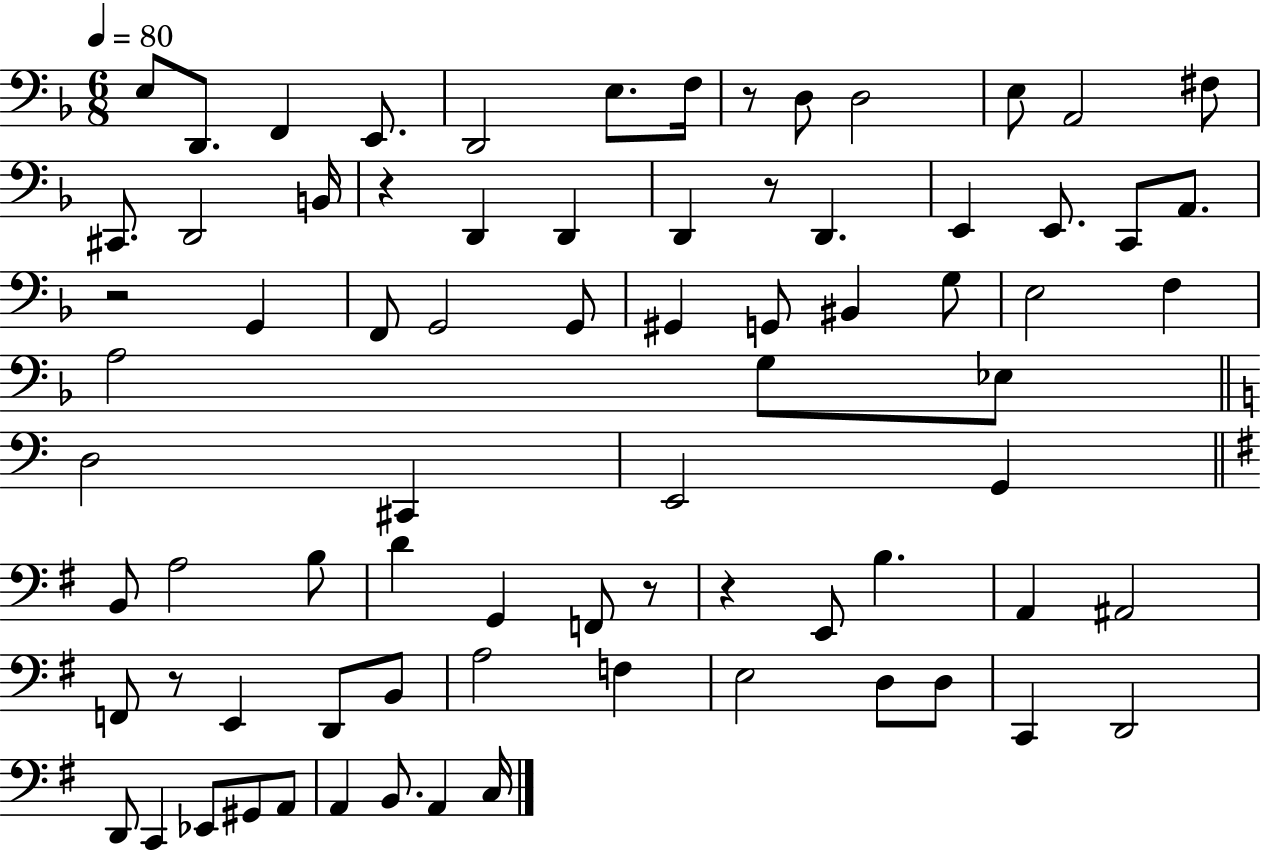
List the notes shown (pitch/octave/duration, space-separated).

E3/e D2/e. F2/q E2/e. D2/h E3/e. F3/s R/e D3/e D3/h E3/e A2/h F#3/e C#2/e. D2/h B2/s R/q D2/q D2/q D2/q R/e D2/q. E2/q E2/e. C2/e A2/e. R/h G2/q F2/e G2/h G2/e G#2/q G2/e B#2/q G3/e E3/h F3/q A3/h G3/e Eb3/e D3/h C#2/q E2/h G2/q B2/e A3/h B3/e D4/q G2/q F2/e R/e R/q E2/e B3/q. A2/q A#2/h F2/e R/e E2/q D2/e B2/e A3/h F3/q E3/h D3/e D3/e C2/q D2/h D2/e C2/q Eb2/e G#2/e A2/e A2/q B2/e. A2/q C3/s